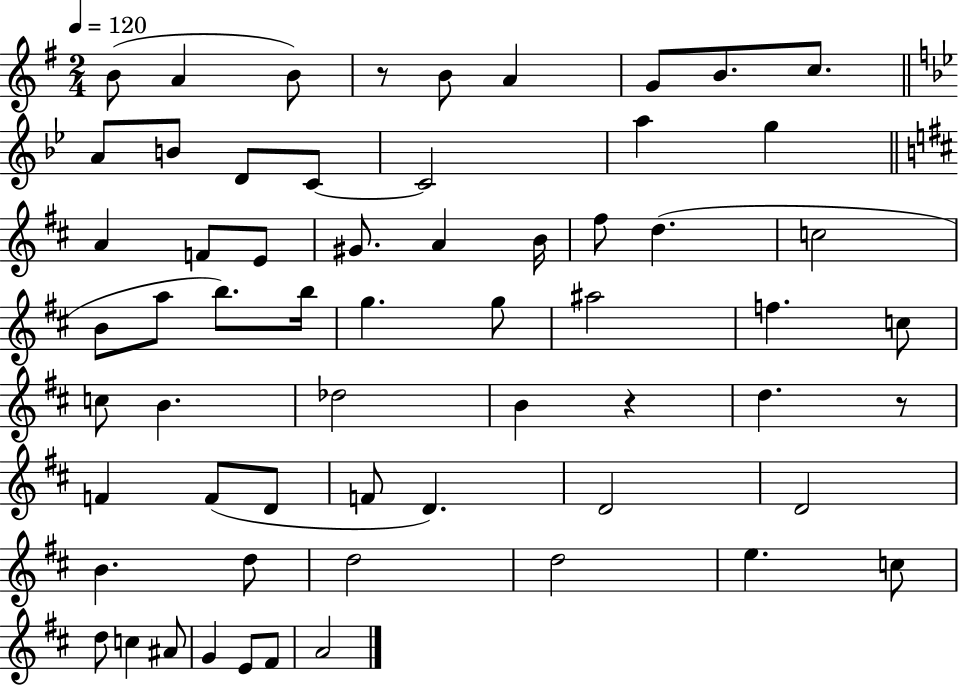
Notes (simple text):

B4/e A4/q B4/e R/e B4/e A4/q G4/e B4/e. C5/e. A4/e B4/e D4/e C4/e C4/h A5/q G5/q A4/q F4/e E4/e G#4/e. A4/q B4/s F#5/e D5/q. C5/h B4/e A5/e B5/e. B5/s G5/q. G5/e A#5/h F5/q. C5/e C5/e B4/q. Db5/h B4/q R/q D5/q. R/e F4/q F4/e D4/e F4/e D4/q. D4/h D4/h B4/q. D5/e D5/h D5/h E5/q. C5/e D5/e C5/q A#4/e G4/q E4/e F#4/e A4/h